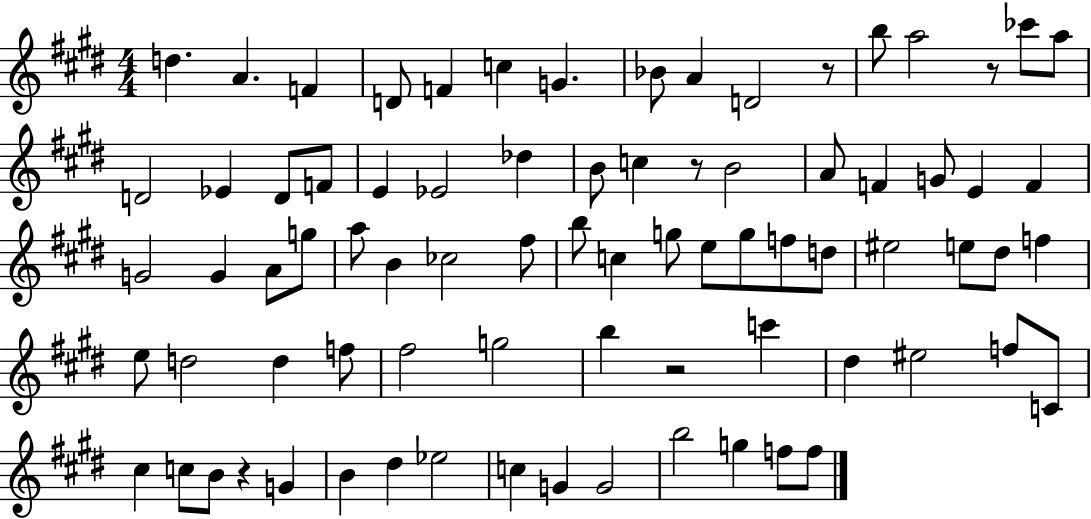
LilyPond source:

{
  \clef treble
  \numericTimeSignature
  \time 4/4
  \key e \major
  d''4. a'4. f'4 | d'8 f'4 c''4 g'4. | bes'8 a'4 d'2 r8 | b''8 a''2 r8 ces'''8 a''8 | \break d'2 ees'4 d'8 f'8 | e'4 ees'2 des''4 | b'8 c''4 r8 b'2 | a'8 f'4 g'8 e'4 f'4 | \break g'2 g'4 a'8 g''8 | a''8 b'4 ces''2 fis''8 | b''8 c''4 g''8 e''8 g''8 f''8 d''8 | eis''2 e''8 dis''8 f''4 | \break e''8 d''2 d''4 f''8 | fis''2 g''2 | b''4 r2 c'''4 | dis''4 eis''2 f''8 c'8 | \break cis''4 c''8 b'8 r4 g'4 | b'4 dis''4 ees''2 | c''4 g'4 g'2 | b''2 g''4 f''8 f''8 | \break \bar "|."
}